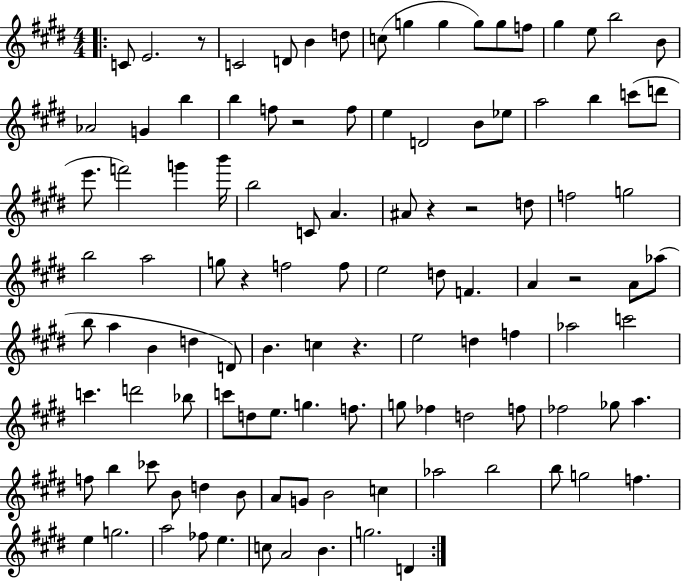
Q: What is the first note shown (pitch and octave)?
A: C4